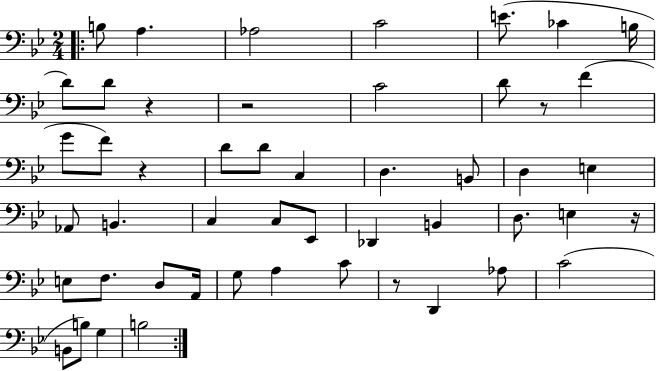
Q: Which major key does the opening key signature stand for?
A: Bb major